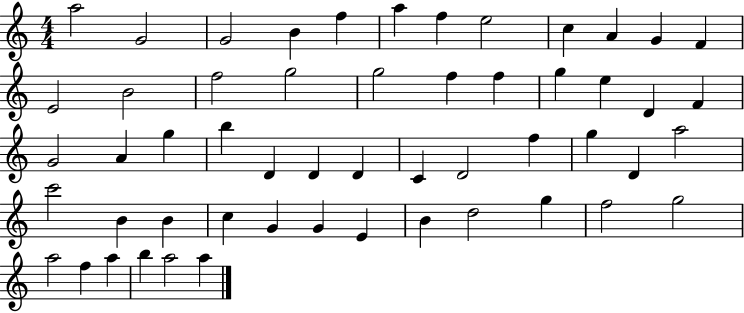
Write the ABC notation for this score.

X:1
T:
M:4/4
L:1/8
K:C
a4 G4 | G4 B2 f2 | a2 f2 e4 | c2 A2 G2 F2 |
E4 B4 | f4 g4 | g4 f2 f2 | g2 e2 D2 F2 |
G4 A2 g2 | b2 D2 D2 D2 | C2 D4 f2 | g2 D2 a4 |
c'4 B2 B2 | c2 G2 G2 E2 | B2 d4 g2 | f4 g4 |
a4 f2 a2 | b2 a4 a2 |]